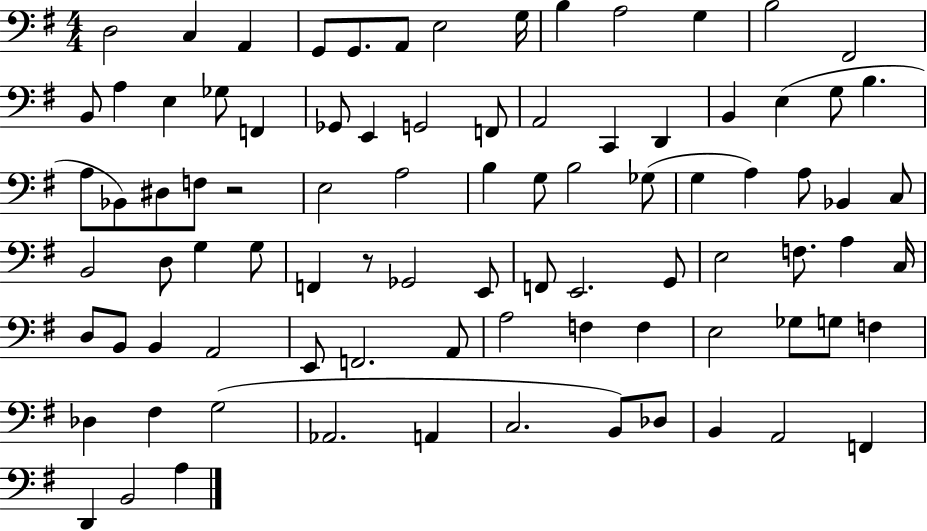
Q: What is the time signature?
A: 4/4